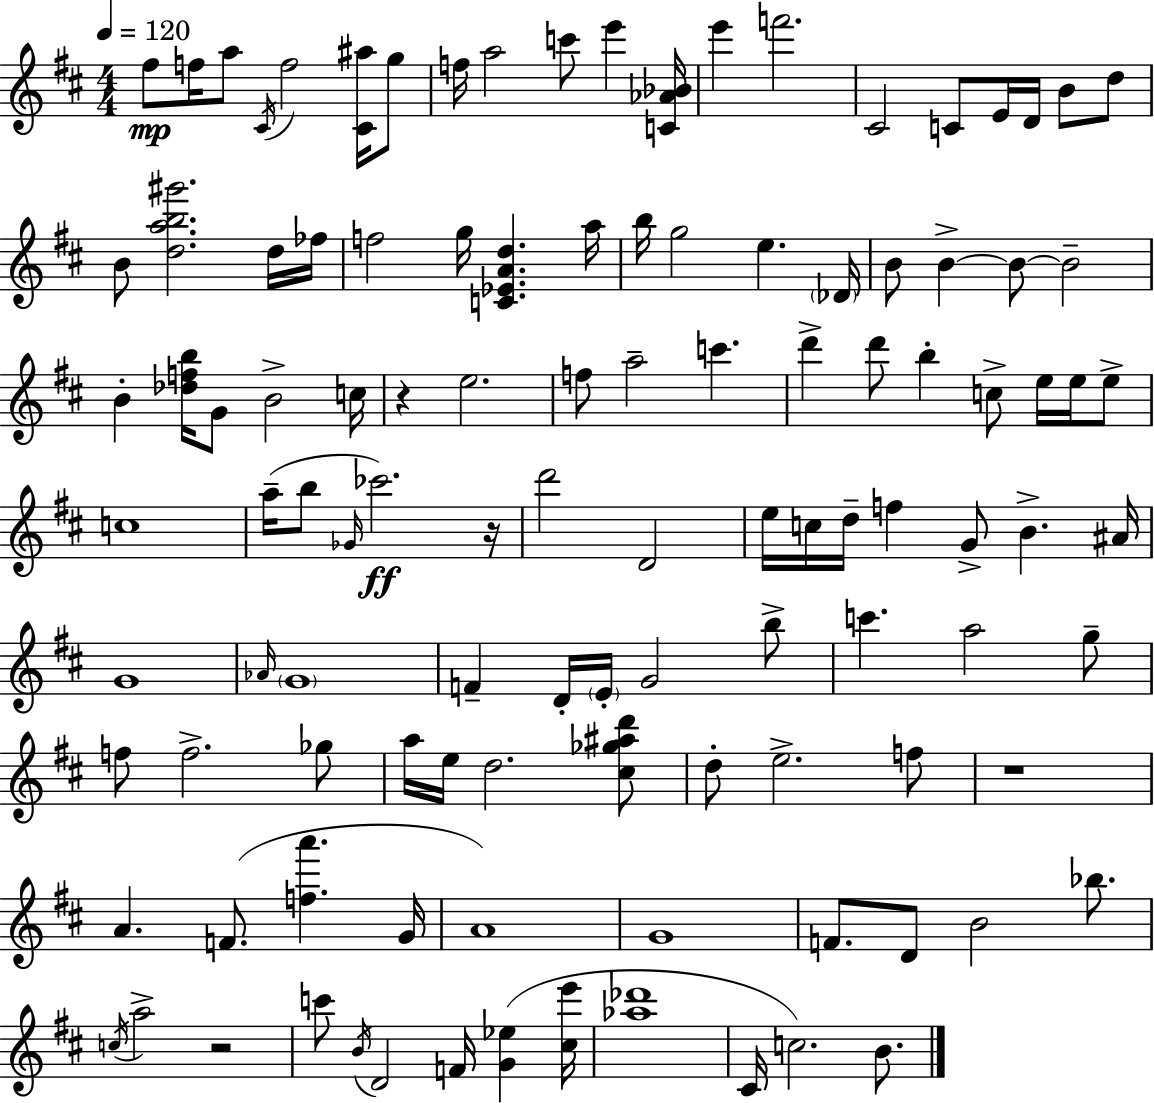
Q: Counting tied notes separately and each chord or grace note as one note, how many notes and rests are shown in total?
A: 113